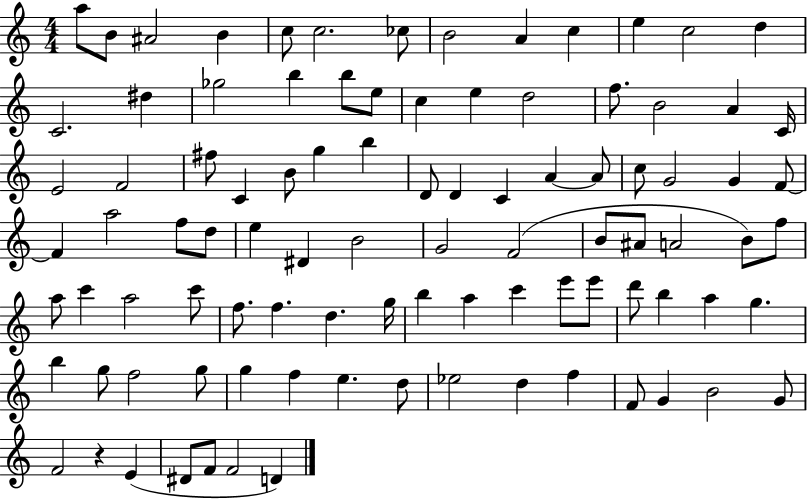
X:1
T:
M:4/4
L:1/8
K:C
a B ^A4 B2 | c c6 _c | B4 A2 c2 | e2 c4 d2 |
C6 ^d2 | _g4 b2 b e | c2 e2 d4 | f3/2 B4 A2 C/2 |
E4 F4 | ^f C2 B g2 b2 | D D2 C2 A2- A | c G4 G2 F- |
F2 a4 f d | e2 ^D2 B4 | G4 (F4 | B ^A =A4 B) f |
a c'2 a4 c' | f3/2 f3 d3 g/2 | b2 a2 c'2 e' e' | d' b2 a2 g3 |
b2 g f4 g | g2 f2 e3 d | _e4 d2 f2 | F G2 B4 G |
F4 z2 (E2 | ^D F F4 =D2) |]